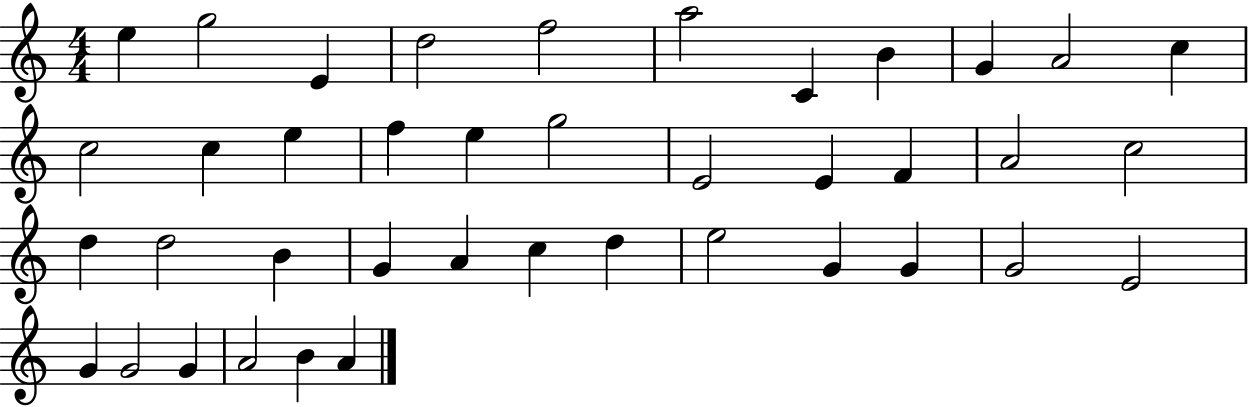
{
  \clef treble
  \numericTimeSignature
  \time 4/4
  \key c \major
  e''4 g''2 e'4 | d''2 f''2 | a''2 c'4 b'4 | g'4 a'2 c''4 | \break c''2 c''4 e''4 | f''4 e''4 g''2 | e'2 e'4 f'4 | a'2 c''2 | \break d''4 d''2 b'4 | g'4 a'4 c''4 d''4 | e''2 g'4 g'4 | g'2 e'2 | \break g'4 g'2 g'4 | a'2 b'4 a'4 | \bar "|."
}